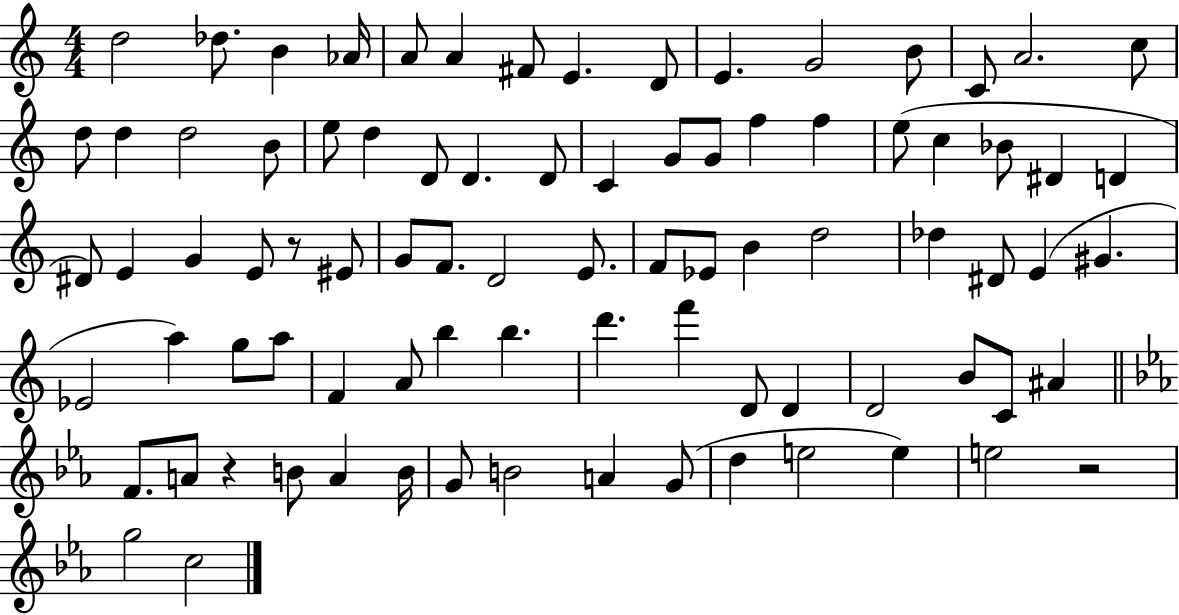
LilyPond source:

{
  \clef treble
  \numericTimeSignature
  \time 4/4
  \key c \major
  d''2 des''8. b'4 aes'16 | a'8 a'4 fis'8 e'4. d'8 | e'4. g'2 b'8 | c'8 a'2. c''8 | \break d''8 d''4 d''2 b'8 | e''8 d''4 d'8 d'4. d'8 | c'4 g'8 g'8 f''4 f''4 | e''8( c''4 bes'8 dis'4 d'4 | \break dis'8) e'4 g'4 e'8 r8 eis'8 | g'8 f'8. d'2 e'8. | f'8 ees'8 b'4 d''2 | des''4 dis'8 e'4( gis'4. | \break ees'2 a''4) g''8 a''8 | f'4 a'8 b''4 b''4. | d'''4. f'''4 d'8 d'4 | d'2 b'8 c'8 ais'4 | \break \bar "||" \break \key ees \major f'8. a'8 r4 b'8 a'4 b'16 | g'8 b'2 a'4 g'8( | d''4 e''2 e''4) | e''2 r2 | \break g''2 c''2 | \bar "|."
}